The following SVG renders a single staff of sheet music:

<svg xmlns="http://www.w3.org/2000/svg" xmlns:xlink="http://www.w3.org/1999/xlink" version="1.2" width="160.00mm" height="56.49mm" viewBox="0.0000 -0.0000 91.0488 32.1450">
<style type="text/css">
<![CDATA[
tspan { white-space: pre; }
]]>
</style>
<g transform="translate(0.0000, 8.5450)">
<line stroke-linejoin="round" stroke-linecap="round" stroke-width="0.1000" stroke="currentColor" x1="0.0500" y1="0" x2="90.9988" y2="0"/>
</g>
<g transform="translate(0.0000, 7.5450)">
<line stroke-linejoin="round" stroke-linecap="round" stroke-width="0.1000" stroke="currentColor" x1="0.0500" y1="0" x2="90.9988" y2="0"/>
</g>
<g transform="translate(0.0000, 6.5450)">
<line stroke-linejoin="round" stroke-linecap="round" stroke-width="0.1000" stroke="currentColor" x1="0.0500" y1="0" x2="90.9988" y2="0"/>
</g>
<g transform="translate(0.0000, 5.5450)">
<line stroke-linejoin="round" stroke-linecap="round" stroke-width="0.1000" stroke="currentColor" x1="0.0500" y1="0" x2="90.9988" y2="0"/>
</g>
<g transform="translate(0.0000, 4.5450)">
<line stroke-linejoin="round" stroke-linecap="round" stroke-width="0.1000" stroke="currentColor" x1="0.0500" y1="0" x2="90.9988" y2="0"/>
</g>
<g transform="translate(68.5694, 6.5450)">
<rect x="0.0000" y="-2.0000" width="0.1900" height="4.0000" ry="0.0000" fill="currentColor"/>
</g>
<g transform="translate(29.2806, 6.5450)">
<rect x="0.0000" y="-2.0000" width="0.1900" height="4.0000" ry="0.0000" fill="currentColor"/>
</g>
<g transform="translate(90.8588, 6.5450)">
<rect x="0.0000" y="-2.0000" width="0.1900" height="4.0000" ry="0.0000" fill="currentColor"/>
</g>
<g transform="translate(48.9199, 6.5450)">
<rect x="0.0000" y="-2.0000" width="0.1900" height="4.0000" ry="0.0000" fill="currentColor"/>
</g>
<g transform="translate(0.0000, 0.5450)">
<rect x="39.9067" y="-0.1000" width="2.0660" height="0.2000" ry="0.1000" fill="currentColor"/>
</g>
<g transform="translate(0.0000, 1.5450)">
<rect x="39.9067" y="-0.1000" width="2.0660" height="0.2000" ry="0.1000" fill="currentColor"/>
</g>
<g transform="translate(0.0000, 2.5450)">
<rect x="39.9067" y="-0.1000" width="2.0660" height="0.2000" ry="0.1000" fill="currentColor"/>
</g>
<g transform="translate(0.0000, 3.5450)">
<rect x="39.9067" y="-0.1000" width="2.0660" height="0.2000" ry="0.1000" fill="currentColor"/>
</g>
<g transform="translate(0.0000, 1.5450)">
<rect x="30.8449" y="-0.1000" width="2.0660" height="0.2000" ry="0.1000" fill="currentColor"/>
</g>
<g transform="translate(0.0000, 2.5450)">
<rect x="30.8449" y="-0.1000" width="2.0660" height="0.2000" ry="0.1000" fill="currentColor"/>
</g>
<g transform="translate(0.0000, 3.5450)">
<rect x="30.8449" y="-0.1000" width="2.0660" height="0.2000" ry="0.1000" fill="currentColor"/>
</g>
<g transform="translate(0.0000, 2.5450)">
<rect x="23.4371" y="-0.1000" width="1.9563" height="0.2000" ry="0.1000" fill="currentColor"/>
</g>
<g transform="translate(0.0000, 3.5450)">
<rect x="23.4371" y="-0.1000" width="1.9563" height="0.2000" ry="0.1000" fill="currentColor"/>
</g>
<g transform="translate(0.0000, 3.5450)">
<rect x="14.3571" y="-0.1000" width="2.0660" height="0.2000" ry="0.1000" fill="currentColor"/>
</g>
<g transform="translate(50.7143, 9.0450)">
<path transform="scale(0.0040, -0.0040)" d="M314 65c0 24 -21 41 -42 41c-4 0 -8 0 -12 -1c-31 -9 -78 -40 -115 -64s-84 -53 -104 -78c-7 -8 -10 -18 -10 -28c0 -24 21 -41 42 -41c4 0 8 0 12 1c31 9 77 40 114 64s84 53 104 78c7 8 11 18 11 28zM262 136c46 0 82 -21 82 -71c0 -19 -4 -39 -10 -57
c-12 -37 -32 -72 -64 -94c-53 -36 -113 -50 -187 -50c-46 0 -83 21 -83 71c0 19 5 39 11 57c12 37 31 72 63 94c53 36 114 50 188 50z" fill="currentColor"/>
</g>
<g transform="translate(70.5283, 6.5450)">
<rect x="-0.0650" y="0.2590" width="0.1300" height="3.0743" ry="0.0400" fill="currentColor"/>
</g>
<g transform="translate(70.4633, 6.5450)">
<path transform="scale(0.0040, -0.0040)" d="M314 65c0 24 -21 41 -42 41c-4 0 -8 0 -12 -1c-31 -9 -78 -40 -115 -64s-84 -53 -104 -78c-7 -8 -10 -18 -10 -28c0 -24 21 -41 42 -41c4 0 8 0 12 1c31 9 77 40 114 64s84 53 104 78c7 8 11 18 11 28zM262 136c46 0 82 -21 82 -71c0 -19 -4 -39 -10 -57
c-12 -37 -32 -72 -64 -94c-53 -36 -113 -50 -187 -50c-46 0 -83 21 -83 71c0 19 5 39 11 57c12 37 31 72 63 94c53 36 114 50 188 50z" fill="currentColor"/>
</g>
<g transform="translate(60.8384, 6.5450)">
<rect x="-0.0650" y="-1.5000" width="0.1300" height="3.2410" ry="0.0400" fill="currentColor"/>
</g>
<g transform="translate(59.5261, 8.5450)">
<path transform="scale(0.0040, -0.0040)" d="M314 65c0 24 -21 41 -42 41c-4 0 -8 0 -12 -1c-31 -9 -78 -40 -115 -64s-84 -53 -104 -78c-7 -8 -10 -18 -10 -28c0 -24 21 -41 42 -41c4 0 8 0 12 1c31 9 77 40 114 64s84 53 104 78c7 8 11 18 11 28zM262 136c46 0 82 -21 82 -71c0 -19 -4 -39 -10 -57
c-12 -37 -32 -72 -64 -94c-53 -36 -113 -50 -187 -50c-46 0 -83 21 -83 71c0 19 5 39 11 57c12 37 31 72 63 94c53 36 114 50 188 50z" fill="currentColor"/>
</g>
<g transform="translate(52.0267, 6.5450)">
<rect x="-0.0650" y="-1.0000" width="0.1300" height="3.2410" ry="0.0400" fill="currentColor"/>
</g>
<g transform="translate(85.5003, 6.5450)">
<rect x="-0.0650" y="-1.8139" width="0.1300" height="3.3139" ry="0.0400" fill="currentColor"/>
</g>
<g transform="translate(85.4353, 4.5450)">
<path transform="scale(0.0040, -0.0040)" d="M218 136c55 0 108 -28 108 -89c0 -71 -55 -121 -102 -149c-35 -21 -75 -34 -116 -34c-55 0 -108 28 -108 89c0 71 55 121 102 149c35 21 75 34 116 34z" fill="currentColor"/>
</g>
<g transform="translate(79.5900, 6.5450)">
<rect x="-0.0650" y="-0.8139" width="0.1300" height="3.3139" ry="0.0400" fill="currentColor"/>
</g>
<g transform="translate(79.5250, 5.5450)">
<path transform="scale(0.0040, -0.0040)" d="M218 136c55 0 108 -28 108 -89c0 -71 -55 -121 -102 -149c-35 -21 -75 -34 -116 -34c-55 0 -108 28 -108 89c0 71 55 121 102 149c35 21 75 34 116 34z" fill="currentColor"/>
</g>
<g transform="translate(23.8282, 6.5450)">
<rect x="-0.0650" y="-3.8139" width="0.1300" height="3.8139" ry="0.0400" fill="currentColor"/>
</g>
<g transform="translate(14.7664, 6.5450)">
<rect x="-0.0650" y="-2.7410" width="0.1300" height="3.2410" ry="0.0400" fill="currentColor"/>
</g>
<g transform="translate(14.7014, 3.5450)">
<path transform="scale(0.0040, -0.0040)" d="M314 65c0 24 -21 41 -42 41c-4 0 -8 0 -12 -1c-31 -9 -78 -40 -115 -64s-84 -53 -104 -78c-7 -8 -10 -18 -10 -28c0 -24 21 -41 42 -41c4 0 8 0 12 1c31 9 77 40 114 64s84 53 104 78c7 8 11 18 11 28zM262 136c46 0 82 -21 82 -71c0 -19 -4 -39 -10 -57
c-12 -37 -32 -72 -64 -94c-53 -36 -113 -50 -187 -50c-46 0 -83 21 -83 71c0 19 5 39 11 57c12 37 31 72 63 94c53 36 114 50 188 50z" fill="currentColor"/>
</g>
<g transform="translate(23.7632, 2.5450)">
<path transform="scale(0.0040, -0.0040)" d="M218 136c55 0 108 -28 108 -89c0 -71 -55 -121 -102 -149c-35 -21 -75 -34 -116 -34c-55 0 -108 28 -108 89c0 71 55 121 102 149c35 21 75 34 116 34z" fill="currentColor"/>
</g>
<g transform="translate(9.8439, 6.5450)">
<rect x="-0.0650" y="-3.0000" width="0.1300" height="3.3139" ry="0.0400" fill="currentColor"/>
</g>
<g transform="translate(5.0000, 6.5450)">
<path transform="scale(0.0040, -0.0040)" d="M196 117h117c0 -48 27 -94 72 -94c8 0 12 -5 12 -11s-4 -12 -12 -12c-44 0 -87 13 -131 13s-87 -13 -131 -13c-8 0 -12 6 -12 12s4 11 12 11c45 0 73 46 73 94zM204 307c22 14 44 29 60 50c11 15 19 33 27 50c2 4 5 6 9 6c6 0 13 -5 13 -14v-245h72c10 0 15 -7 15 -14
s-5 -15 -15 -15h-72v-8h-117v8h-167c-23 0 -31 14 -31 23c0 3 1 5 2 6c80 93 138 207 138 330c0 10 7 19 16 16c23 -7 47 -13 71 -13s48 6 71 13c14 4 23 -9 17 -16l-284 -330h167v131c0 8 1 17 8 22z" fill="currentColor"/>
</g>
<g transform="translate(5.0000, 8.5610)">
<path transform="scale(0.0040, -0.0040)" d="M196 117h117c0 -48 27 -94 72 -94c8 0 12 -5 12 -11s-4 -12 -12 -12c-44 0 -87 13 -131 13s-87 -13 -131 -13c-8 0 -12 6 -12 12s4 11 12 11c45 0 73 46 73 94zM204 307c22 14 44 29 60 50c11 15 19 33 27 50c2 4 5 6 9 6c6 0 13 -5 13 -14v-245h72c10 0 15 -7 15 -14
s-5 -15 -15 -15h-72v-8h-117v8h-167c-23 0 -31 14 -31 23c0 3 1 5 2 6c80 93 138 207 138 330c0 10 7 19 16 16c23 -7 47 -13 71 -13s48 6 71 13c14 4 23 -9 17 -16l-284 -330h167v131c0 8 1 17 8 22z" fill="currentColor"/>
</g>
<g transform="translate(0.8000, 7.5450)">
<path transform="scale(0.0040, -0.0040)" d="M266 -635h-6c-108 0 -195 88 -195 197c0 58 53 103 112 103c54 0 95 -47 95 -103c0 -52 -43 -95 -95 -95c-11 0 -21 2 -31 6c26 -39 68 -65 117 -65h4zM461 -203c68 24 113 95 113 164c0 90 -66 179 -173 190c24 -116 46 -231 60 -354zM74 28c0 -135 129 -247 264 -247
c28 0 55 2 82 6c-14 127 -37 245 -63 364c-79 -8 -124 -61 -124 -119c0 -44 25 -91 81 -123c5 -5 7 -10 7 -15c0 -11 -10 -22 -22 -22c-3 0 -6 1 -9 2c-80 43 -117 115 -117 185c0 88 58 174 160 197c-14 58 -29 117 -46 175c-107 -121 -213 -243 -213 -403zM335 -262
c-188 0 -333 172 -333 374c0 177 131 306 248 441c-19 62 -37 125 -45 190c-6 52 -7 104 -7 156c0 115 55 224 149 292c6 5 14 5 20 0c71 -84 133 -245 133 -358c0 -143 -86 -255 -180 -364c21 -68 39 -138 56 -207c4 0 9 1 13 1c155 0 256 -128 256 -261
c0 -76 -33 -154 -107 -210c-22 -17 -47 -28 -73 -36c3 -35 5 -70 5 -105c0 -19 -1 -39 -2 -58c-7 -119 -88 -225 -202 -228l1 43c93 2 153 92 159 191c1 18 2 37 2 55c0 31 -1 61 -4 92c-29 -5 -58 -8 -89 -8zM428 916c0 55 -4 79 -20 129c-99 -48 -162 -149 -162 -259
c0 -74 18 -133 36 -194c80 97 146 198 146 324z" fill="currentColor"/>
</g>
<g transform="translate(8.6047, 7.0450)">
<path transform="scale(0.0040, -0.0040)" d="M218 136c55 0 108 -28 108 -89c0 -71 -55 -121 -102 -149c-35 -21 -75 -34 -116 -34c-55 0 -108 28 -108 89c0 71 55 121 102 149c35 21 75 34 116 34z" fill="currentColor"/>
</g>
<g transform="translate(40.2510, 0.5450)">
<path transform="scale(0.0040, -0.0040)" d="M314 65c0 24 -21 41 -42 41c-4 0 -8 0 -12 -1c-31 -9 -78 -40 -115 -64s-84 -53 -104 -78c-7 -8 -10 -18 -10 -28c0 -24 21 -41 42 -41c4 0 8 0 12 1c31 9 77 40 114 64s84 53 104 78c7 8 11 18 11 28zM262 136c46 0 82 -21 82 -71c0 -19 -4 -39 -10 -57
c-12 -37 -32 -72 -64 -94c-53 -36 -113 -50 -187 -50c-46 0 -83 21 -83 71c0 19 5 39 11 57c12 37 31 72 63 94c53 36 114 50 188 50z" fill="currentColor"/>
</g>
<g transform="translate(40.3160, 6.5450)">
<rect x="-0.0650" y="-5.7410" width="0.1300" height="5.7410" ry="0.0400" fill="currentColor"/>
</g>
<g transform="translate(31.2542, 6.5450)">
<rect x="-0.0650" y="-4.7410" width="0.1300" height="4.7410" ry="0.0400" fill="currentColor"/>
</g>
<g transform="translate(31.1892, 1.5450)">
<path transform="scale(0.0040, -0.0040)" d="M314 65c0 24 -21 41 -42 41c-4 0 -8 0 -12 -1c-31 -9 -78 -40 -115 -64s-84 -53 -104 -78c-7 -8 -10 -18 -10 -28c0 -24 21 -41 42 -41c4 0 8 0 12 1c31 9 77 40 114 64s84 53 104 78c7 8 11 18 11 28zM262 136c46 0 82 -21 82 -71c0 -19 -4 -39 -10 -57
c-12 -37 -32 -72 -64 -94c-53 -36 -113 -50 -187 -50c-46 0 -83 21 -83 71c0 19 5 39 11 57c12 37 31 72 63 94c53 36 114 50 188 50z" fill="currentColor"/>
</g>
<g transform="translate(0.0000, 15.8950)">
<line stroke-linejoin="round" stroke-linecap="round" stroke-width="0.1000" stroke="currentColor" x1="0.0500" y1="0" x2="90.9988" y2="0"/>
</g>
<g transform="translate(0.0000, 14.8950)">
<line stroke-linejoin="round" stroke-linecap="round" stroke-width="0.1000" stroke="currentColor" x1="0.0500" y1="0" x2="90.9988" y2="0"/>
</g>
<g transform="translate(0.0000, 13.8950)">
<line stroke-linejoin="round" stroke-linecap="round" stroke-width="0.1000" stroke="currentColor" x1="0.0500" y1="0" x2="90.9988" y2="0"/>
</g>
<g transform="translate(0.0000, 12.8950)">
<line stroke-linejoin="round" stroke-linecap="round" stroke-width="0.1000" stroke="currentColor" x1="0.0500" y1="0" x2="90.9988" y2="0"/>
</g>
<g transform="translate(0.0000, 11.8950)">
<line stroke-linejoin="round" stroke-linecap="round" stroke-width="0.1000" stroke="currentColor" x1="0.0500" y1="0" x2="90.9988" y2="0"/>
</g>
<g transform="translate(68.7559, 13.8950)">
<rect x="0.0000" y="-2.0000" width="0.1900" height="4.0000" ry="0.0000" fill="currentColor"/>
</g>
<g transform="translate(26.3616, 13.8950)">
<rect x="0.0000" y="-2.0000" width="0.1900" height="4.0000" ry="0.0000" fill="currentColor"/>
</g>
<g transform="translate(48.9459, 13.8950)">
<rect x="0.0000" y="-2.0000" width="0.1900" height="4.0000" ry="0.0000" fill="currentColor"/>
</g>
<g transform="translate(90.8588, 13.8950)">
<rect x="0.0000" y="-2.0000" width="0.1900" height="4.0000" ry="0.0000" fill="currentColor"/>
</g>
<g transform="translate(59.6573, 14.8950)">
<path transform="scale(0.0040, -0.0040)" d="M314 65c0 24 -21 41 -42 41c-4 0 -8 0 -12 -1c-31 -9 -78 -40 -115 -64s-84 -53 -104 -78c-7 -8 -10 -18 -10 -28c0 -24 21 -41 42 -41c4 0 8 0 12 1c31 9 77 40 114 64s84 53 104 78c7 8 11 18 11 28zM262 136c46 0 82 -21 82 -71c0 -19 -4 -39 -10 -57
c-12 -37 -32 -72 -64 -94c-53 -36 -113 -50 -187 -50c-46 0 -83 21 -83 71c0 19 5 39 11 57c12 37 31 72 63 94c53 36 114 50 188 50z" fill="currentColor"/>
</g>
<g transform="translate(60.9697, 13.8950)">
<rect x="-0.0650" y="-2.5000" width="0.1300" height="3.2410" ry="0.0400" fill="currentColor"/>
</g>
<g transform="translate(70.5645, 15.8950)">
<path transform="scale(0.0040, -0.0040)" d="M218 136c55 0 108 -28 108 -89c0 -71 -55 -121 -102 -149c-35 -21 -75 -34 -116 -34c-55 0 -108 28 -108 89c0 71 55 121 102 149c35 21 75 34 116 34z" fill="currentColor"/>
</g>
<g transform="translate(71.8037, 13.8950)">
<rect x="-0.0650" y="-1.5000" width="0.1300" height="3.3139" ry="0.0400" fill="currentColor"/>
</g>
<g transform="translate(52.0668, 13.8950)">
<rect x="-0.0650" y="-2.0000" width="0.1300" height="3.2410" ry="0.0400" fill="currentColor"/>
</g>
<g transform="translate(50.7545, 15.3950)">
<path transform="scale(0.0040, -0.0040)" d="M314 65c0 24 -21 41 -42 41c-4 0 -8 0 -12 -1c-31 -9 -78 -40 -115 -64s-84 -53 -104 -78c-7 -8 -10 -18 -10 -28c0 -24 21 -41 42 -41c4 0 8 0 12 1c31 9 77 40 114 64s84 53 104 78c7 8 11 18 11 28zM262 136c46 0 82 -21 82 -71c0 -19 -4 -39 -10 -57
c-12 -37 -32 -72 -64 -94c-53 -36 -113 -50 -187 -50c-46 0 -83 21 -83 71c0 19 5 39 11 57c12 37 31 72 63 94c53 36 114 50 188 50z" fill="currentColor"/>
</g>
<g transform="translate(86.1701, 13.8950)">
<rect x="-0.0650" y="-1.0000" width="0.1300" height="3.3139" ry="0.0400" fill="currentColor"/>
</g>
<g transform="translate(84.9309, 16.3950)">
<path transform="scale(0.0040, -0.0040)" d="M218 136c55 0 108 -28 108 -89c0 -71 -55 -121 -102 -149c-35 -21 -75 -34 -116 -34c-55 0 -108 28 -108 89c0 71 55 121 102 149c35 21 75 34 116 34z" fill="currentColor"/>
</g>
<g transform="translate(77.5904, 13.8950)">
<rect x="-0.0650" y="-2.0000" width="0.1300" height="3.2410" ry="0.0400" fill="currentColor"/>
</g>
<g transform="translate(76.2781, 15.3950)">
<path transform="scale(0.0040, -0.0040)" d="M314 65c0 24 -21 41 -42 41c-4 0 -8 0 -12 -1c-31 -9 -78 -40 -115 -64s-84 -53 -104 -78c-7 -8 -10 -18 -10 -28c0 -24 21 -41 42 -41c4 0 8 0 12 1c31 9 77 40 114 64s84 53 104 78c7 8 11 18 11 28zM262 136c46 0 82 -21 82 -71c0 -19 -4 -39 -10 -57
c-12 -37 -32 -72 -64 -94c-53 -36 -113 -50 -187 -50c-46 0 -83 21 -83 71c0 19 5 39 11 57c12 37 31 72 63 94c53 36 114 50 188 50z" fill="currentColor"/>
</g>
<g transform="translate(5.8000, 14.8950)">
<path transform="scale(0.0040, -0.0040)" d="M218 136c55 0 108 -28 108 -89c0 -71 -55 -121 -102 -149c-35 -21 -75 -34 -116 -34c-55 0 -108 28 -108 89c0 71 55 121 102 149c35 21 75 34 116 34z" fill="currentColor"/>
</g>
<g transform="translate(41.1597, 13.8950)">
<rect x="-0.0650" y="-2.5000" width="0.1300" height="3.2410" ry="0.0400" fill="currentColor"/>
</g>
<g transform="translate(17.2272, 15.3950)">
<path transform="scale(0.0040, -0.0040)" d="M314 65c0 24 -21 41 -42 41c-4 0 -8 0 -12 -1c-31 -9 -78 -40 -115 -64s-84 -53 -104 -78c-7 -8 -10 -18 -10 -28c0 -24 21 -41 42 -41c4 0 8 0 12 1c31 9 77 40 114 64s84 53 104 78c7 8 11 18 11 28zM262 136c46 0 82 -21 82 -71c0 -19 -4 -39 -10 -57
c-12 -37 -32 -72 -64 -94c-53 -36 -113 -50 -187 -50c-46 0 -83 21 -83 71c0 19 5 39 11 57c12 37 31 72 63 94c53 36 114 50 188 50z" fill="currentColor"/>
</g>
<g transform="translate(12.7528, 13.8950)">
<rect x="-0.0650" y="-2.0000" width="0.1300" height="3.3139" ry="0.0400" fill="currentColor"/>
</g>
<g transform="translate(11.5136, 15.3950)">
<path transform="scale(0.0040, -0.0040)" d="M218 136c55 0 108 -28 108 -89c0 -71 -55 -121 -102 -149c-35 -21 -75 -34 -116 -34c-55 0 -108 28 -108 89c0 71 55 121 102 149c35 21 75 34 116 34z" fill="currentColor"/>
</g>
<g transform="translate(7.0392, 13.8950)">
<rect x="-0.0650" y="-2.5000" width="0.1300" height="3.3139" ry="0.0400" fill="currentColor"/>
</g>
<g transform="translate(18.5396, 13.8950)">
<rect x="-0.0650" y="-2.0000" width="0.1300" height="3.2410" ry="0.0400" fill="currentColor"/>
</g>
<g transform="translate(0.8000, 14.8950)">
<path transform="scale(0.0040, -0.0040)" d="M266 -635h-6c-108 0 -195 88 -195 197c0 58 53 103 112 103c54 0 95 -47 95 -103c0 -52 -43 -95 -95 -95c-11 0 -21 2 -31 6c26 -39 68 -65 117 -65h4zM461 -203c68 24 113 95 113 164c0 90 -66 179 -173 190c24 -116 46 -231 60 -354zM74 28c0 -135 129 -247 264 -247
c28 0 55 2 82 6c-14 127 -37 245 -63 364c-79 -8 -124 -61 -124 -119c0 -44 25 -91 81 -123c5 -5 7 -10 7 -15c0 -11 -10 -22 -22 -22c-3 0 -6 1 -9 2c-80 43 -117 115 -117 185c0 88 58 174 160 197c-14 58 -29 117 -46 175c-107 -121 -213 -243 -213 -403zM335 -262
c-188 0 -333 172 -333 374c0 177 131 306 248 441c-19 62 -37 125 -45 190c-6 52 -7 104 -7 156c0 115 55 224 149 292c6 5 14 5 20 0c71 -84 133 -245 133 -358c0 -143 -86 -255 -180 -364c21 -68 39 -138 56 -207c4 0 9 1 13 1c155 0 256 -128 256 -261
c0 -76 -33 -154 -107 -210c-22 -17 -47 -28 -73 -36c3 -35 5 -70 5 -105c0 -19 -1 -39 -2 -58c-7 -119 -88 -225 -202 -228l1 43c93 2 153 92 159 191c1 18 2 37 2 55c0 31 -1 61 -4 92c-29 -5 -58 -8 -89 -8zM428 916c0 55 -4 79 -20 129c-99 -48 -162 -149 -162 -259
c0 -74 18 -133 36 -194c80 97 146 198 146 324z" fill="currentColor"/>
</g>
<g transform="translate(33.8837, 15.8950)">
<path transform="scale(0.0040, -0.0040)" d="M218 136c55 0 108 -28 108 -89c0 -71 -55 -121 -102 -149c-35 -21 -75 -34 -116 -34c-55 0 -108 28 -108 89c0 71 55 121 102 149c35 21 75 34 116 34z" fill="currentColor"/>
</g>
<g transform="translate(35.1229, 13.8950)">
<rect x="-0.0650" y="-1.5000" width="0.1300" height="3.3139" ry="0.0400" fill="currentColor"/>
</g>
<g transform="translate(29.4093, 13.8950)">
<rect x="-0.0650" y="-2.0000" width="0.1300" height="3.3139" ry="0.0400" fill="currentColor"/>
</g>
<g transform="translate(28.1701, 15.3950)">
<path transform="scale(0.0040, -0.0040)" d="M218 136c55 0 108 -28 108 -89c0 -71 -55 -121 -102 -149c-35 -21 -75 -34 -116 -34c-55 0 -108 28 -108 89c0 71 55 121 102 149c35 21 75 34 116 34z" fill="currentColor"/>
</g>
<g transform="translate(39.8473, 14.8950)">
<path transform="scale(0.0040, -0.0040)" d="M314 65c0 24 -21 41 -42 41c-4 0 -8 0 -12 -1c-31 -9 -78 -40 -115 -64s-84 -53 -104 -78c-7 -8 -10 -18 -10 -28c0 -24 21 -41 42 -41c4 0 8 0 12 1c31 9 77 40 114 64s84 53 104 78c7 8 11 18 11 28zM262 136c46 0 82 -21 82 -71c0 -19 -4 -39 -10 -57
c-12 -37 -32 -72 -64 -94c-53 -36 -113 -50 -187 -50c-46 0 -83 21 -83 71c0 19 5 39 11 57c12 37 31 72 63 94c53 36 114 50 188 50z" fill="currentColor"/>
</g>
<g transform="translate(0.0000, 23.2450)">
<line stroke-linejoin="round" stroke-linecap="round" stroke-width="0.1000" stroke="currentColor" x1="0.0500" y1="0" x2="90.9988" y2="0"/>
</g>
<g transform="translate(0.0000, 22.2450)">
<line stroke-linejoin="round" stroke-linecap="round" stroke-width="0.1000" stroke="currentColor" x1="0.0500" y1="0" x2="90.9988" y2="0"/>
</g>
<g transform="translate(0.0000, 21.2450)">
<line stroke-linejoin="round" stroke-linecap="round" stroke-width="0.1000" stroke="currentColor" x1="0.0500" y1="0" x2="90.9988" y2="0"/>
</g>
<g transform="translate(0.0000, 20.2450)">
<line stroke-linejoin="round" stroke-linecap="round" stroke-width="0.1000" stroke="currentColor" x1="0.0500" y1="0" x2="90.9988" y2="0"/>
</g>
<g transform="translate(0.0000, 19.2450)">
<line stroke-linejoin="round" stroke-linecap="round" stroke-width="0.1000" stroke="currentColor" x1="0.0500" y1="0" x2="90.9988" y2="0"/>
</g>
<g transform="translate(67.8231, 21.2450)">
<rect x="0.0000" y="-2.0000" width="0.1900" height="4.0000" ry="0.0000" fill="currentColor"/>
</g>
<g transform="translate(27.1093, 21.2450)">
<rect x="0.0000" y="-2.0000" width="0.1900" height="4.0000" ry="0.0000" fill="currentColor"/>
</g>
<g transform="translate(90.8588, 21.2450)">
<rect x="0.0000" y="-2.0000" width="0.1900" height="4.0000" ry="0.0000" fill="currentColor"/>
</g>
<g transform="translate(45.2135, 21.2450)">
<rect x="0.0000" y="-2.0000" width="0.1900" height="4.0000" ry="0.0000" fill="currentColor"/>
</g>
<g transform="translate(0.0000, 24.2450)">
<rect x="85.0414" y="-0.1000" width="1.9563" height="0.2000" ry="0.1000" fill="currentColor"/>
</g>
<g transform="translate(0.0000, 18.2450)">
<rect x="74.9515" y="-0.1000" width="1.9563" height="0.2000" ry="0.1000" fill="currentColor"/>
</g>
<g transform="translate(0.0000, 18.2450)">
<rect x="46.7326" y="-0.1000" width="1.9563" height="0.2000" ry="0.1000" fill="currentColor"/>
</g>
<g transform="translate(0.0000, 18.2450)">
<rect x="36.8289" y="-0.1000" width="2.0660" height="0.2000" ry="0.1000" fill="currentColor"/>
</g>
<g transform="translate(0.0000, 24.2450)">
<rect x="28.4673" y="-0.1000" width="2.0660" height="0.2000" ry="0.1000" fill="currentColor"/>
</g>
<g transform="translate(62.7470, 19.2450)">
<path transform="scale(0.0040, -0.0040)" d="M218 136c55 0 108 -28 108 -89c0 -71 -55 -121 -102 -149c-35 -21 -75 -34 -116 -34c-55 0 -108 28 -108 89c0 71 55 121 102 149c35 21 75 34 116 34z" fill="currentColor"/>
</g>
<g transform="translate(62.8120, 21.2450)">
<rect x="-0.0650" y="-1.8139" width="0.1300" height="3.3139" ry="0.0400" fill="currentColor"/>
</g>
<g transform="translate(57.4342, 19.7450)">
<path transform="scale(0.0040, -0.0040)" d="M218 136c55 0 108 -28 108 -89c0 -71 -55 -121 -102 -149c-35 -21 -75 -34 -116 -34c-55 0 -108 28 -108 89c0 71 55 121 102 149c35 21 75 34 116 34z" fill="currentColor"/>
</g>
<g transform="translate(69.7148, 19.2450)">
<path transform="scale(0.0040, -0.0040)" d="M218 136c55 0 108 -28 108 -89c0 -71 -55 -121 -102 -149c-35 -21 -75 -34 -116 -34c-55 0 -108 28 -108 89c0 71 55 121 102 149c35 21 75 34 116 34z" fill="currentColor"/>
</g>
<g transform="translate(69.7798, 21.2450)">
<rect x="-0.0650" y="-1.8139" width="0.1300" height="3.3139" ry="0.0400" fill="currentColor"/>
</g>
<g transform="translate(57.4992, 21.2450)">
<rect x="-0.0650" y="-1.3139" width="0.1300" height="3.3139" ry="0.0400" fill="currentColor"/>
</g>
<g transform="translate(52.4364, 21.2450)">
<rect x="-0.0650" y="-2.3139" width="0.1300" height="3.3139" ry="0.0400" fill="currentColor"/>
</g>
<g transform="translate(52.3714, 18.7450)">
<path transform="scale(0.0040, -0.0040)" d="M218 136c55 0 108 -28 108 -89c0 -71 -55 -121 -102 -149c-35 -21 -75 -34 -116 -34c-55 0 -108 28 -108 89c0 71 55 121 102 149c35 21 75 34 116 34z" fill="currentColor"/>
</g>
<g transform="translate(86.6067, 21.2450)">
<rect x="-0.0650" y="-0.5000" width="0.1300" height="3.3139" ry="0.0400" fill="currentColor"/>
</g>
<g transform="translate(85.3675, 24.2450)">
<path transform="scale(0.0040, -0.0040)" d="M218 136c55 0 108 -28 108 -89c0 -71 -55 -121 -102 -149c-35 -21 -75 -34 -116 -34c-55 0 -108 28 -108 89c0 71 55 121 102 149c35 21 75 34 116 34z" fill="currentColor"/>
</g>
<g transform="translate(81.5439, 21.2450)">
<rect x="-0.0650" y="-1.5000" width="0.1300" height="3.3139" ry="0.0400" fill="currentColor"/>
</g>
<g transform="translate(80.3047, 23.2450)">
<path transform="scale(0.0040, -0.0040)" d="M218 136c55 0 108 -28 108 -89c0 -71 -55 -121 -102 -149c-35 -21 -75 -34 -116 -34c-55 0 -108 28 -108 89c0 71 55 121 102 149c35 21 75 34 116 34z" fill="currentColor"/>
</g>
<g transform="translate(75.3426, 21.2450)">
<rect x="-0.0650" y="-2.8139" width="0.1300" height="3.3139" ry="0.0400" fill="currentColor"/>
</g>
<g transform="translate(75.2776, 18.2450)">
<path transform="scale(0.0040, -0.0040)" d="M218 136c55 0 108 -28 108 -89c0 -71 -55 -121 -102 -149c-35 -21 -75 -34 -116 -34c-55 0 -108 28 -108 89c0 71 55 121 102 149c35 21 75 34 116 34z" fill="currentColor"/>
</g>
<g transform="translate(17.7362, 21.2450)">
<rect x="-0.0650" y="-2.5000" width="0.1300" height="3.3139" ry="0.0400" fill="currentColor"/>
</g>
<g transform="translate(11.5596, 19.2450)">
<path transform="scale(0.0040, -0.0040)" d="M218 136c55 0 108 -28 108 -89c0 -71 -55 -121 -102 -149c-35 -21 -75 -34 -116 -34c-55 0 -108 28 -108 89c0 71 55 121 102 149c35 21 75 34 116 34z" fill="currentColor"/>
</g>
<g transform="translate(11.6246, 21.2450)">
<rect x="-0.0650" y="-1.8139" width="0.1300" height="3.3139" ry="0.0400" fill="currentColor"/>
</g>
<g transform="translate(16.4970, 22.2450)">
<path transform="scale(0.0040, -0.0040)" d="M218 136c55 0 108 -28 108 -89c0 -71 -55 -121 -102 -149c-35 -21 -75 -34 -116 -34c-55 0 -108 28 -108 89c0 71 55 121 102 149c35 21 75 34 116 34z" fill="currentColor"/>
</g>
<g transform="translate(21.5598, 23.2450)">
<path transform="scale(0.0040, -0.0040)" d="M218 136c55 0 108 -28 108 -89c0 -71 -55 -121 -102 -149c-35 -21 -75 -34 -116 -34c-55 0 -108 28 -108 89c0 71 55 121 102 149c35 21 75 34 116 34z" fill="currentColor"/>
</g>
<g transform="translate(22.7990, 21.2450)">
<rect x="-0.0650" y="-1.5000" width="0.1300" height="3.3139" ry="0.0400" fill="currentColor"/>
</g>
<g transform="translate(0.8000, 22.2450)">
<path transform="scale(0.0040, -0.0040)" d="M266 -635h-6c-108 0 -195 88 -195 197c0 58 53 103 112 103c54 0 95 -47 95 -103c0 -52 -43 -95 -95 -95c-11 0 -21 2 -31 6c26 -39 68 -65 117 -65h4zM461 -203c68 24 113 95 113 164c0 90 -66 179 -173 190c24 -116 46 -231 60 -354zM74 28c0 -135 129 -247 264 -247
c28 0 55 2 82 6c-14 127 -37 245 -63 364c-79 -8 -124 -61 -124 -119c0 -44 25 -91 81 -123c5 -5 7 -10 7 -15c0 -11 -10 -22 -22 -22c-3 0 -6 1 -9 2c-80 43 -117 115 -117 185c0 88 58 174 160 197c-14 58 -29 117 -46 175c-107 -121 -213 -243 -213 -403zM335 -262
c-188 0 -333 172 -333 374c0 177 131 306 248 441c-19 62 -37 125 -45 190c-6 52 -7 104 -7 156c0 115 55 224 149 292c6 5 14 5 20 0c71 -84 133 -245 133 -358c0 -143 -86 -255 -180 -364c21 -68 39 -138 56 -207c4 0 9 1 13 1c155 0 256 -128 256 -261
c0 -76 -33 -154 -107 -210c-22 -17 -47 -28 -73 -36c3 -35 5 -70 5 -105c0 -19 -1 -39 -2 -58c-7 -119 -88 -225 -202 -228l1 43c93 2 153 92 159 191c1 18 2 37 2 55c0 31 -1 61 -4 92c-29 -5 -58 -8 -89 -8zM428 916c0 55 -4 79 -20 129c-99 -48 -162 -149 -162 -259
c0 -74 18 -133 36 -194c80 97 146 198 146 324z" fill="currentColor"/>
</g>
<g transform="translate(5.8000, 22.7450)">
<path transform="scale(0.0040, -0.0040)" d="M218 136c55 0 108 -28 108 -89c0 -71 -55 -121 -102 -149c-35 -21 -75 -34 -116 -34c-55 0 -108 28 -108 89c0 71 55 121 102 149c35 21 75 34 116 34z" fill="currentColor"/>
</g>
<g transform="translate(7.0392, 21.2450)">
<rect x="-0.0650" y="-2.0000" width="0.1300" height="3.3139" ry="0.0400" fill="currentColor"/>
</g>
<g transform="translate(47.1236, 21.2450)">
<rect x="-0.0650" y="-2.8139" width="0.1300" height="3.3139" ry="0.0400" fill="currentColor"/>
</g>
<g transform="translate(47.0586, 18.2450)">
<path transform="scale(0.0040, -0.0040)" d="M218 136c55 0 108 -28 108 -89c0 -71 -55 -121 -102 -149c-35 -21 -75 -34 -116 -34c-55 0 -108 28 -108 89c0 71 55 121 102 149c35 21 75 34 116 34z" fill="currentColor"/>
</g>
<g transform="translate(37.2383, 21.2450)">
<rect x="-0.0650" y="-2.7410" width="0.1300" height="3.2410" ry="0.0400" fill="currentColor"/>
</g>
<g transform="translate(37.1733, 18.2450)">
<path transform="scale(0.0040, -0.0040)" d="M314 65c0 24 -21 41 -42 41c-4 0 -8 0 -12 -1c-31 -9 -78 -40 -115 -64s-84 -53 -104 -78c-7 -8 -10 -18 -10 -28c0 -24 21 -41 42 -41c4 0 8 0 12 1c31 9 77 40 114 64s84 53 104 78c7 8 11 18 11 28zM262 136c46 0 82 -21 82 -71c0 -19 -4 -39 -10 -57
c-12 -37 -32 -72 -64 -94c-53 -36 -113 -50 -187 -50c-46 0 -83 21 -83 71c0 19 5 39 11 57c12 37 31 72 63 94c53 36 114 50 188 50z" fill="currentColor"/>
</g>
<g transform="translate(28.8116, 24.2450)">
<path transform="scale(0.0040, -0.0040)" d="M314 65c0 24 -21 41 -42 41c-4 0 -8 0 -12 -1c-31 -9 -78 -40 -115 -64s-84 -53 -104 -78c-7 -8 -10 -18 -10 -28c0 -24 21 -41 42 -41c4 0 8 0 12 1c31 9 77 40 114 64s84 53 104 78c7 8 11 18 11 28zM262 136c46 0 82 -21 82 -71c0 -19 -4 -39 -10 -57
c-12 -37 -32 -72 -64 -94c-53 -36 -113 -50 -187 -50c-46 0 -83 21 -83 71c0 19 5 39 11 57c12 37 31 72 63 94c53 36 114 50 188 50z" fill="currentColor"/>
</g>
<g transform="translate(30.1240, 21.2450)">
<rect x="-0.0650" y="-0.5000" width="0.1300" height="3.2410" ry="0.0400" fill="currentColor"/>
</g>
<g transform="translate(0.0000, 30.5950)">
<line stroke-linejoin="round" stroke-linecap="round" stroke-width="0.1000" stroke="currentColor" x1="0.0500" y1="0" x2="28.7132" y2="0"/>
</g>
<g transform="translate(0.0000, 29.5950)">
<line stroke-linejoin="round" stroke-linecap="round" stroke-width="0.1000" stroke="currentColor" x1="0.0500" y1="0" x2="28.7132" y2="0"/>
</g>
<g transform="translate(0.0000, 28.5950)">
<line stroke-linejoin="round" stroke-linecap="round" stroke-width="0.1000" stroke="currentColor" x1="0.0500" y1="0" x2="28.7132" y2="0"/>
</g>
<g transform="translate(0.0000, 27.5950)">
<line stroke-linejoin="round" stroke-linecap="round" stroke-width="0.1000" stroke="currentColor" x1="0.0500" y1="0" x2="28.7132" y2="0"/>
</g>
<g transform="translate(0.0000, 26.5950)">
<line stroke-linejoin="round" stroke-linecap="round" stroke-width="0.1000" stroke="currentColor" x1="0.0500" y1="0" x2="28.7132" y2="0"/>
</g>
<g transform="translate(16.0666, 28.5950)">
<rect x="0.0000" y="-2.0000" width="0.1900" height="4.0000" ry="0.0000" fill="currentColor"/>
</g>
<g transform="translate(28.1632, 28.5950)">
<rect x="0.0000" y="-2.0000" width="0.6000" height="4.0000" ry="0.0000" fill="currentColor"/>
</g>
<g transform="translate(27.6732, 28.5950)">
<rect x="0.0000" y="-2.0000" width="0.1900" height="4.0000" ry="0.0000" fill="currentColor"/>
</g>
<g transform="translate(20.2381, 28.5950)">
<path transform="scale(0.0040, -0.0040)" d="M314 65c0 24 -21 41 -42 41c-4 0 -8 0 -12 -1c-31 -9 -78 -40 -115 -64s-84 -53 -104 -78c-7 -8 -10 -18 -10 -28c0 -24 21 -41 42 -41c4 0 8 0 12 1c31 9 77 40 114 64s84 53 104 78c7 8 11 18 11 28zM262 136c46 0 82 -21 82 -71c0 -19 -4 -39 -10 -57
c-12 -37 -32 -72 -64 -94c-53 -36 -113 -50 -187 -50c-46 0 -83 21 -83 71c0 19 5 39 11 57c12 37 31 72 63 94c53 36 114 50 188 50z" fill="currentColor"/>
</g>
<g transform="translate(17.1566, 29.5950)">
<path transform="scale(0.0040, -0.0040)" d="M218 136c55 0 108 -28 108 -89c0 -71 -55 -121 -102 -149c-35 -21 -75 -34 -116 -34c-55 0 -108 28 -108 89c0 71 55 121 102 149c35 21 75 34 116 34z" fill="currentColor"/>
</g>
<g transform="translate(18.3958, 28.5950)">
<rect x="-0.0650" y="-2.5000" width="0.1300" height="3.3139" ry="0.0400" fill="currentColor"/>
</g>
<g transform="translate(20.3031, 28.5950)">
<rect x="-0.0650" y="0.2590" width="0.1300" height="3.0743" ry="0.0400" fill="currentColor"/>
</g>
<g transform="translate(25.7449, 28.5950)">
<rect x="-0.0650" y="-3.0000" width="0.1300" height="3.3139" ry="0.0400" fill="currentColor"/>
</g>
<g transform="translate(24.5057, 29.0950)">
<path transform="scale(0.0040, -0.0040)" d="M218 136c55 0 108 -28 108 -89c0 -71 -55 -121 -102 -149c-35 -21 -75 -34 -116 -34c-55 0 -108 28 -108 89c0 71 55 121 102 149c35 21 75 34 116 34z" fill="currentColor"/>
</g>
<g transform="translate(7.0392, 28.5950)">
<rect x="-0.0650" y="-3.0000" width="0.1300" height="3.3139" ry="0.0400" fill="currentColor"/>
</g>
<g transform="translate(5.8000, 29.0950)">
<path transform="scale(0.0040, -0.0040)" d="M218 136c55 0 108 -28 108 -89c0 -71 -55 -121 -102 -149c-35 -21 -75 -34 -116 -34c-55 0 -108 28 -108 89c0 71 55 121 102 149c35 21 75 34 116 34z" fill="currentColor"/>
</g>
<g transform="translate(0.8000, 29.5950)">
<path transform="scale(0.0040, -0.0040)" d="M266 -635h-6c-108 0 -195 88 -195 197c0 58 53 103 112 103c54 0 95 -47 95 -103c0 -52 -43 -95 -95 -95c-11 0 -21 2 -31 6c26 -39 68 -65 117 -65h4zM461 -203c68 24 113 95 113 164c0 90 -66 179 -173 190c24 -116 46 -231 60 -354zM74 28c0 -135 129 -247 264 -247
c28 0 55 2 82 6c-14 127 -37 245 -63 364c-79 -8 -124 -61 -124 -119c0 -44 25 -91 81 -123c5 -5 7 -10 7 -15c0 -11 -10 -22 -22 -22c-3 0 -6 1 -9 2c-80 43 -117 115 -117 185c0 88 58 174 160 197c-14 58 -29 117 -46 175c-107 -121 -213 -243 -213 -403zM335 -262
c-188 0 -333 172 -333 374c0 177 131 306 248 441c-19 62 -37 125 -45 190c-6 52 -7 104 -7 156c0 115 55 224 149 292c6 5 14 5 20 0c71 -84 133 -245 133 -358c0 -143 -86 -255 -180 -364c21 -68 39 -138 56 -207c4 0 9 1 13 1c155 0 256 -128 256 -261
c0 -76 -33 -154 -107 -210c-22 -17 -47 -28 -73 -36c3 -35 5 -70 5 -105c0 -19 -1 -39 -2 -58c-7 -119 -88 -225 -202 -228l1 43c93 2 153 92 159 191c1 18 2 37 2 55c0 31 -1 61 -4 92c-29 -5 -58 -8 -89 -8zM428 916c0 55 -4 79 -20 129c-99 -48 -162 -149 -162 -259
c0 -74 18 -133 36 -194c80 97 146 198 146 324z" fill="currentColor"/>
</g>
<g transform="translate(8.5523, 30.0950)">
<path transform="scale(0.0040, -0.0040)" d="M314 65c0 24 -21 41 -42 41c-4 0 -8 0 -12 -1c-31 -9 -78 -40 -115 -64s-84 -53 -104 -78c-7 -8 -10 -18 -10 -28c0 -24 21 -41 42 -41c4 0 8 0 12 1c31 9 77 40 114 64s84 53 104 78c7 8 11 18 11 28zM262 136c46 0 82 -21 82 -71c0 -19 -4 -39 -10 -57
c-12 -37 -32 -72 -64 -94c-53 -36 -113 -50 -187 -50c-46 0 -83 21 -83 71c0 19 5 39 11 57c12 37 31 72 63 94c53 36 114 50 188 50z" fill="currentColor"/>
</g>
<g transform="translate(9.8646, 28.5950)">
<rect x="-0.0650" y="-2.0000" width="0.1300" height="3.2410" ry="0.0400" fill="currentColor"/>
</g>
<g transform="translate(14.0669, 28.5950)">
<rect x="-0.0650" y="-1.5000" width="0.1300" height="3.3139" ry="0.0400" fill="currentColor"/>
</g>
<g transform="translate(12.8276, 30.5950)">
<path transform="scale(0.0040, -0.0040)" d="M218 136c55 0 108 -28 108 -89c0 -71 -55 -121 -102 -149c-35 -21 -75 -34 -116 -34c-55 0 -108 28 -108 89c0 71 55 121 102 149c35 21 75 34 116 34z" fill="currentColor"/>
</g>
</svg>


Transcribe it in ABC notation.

X:1
T:
M:4/4
L:1/8
K:C
A2 a4 c'2 | e'4 g'4 | D4 E4 | B4 d2 f2 |
G2 F2 F4 | F2 E2 G4 | F4 G4 | E2 F4 D2 |
F2 f2 G2 E2 | C4 a4 | a2 g2 e2 f2 | f2 a2 E2 C2 |
A2 F4 E2 | G2 B4 A2 |]